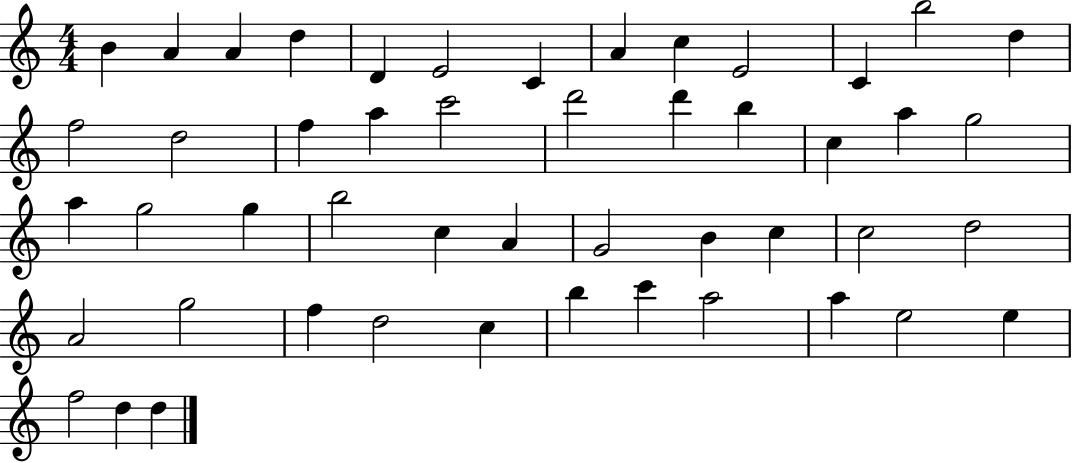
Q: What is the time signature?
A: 4/4